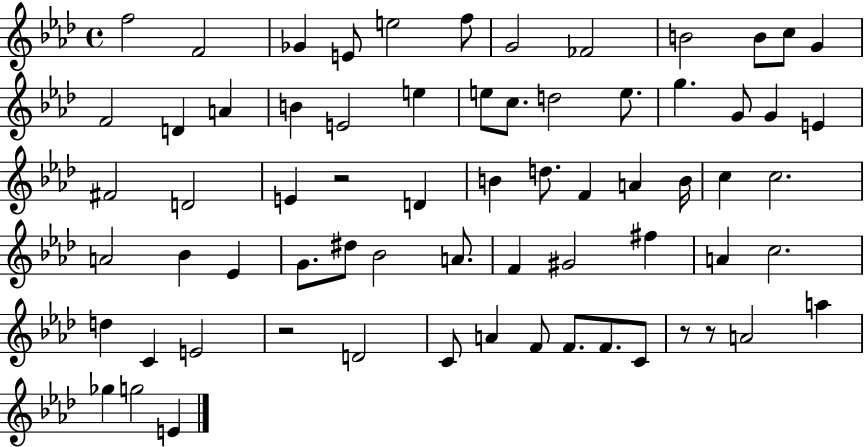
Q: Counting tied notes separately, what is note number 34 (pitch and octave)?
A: A4